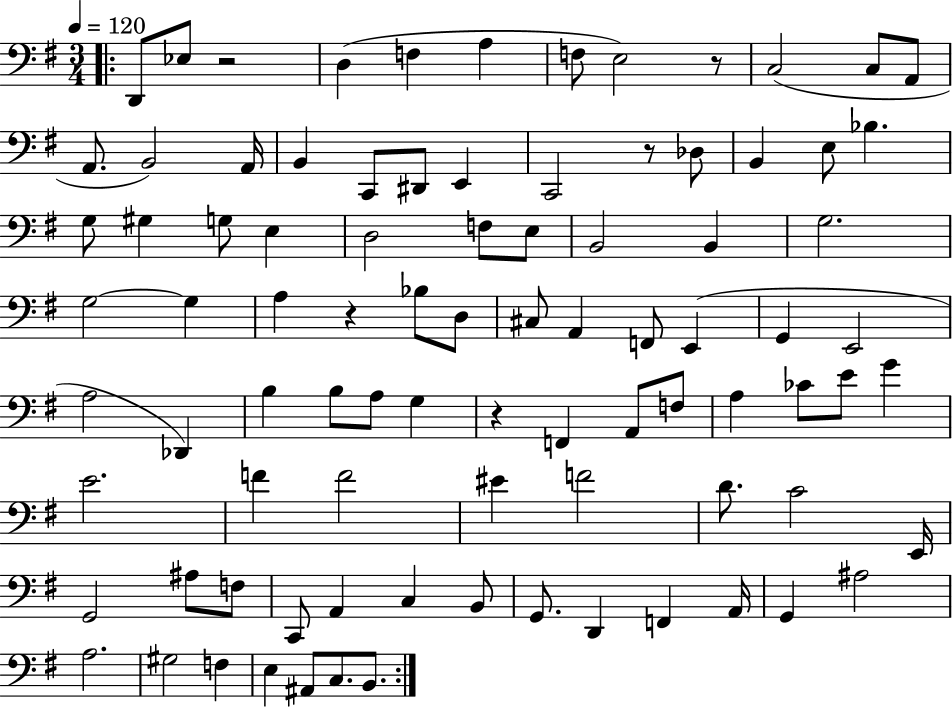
D2/e Eb3/e R/h D3/q F3/q A3/q F3/e E3/h R/e C3/h C3/e A2/e A2/e. B2/h A2/s B2/q C2/e D#2/e E2/q C2/h R/e Db3/e B2/q E3/e Bb3/q. G3/e G#3/q G3/e E3/q D3/h F3/e E3/e B2/h B2/q G3/h. G3/h G3/q A3/q R/q Bb3/e D3/e C#3/e A2/q F2/e E2/q G2/q E2/h A3/h Db2/q B3/q B3/e A3/e G3/q R/q F2/q A2/e F3/e A3/q Cb4/e E4/e G4/q E4/h. F4/q F4/h E#4/q F4/h D4/e. C4/h E2/s G2/h A#3/e F3/e C2/e A2/q C3/q B2/e G2/e. D2/q F2/q A2/s G2/q A#3/h A3/h. G#3/h F3/q E3/q A#2/e C3/e. B2/e.